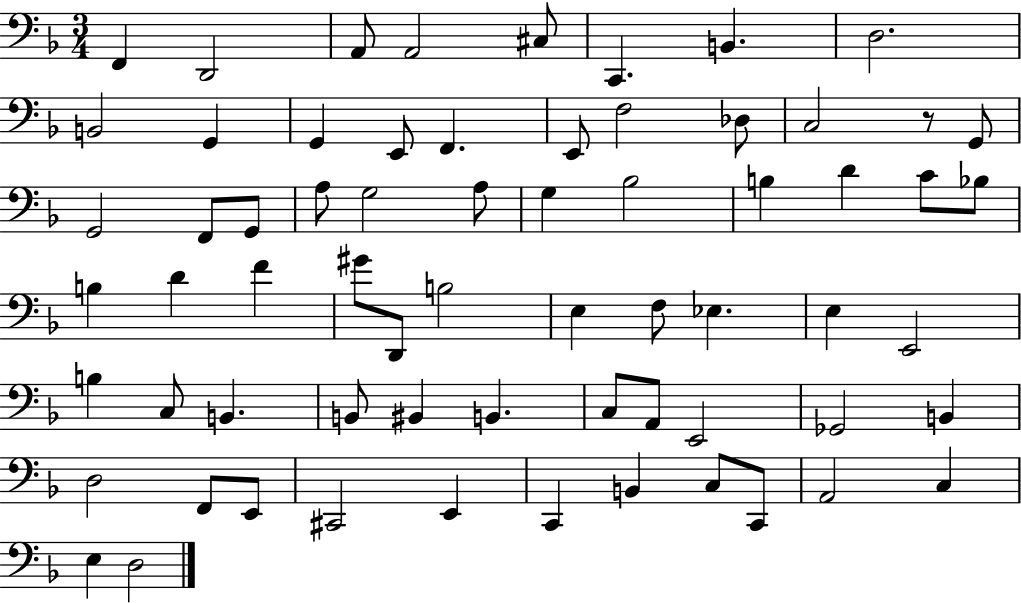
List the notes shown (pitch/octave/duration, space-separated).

F2/q D2/h A2/e A2/h C#3/e C2/q. B2/q. D3/h. B2/h G2/q G2/q E2/e F2/q. E2/e F3/h Db3/e C3/h R/e G2/e G2/h F2/e G2/e A3/e G3/h A3/e G3/q Bb3/h B3/q D4/q C4/e Bb3/e B3/q D4/q F4/q G#4/e D2/e B3/h E3/q F3/e Eb3/q. E3/q E2/h B3/q C3/e B2/q. B2/e B#2/q B2/q. C3/e A2/e E2/h Gb2/h B2/q D3/h F2/e E2/e C#2/h E2/q C2/q B2/q C3/e C2/e A2/h C3/q E3/q D3/h